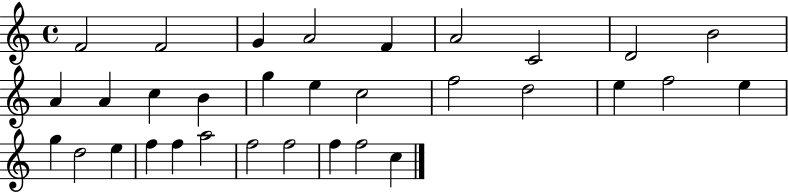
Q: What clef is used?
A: treble